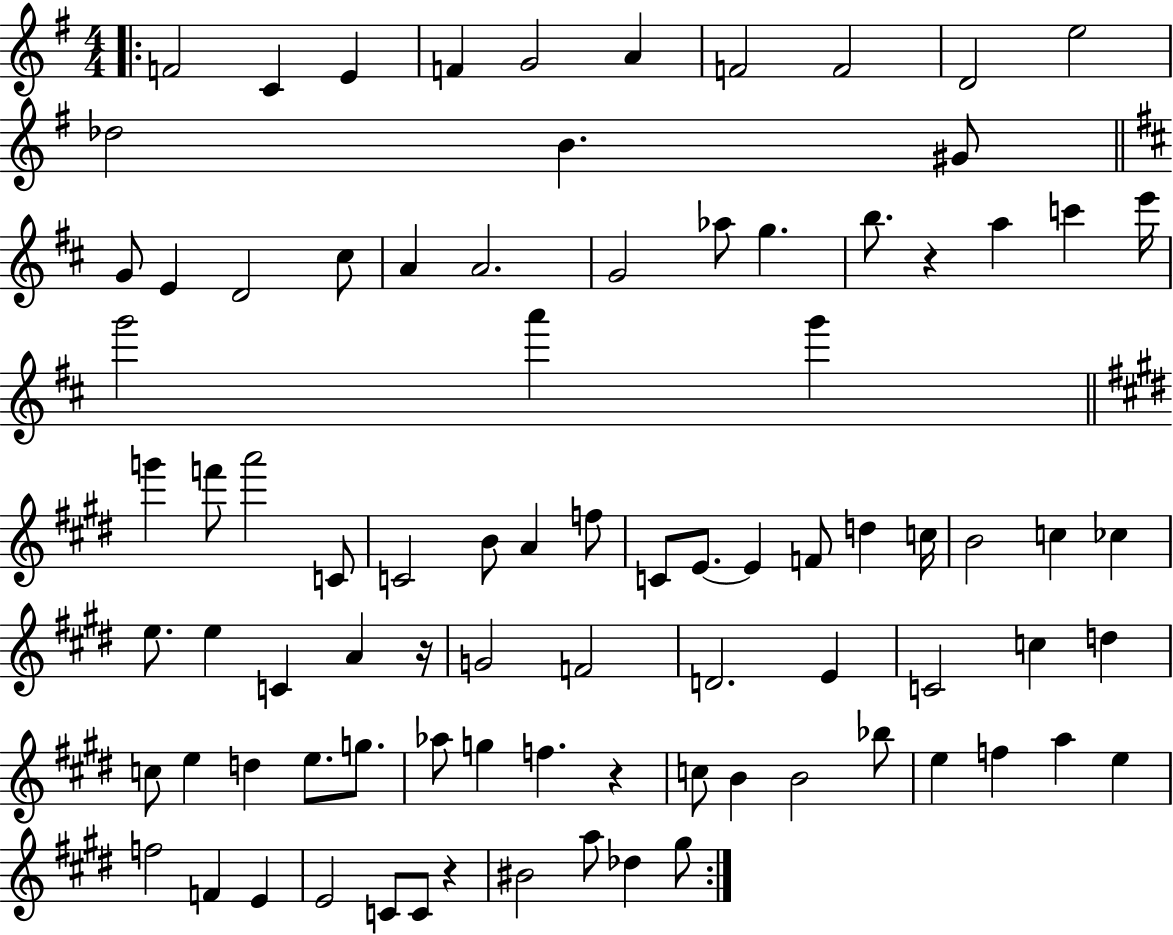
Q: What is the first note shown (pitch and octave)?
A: F4